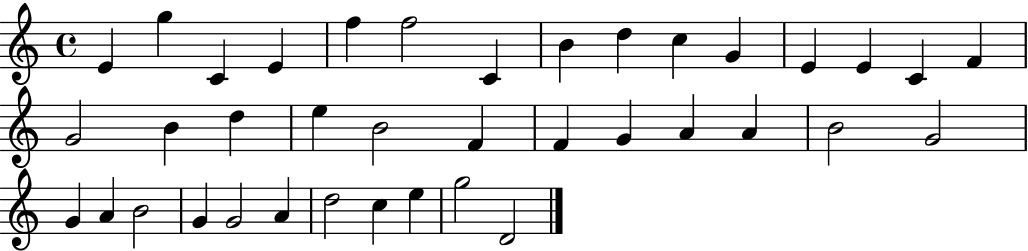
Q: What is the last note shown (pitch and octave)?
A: D4